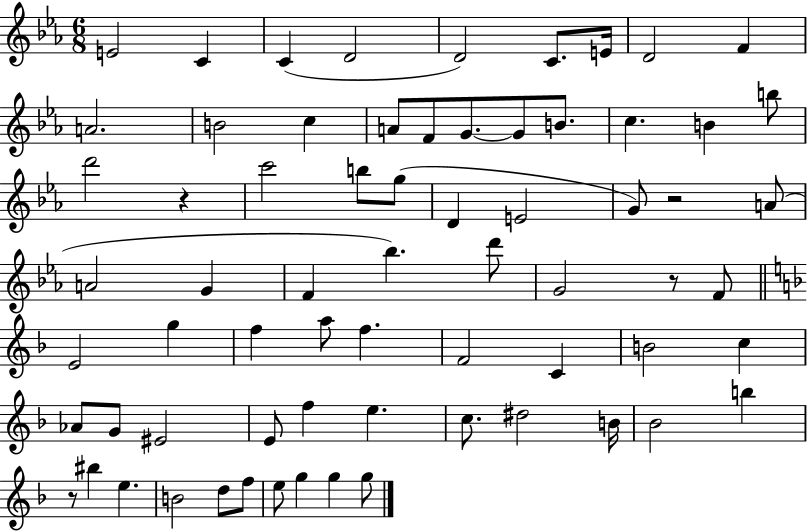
E4/h C4/q C4/q D4/h D4/h C4/e. E4/s D4/h F4/q A4/h. B4/h C5/q A4/e F4/e G4/e. G4/e B4/e. C5/q. B4/q B5/e D6/h R/q C6/h B5/e G5/e D4/q E4/h G4/e R/h A4/e A4/h G4/q F4/q Bb5/q. D6/e G4/h R/e F4/e E4/h G5/q F5/q A5/e F5/q. F4/h C4/q B4/h C5/q Ab4/e G4/e E#4/h E4/e F5/q E5/q. C5/e. D#5/h B4/s Bb4/h B5/q R/e B#5/q E5/q. B4/h D5/e F5/e E5/e G5/q G5/q G5/e